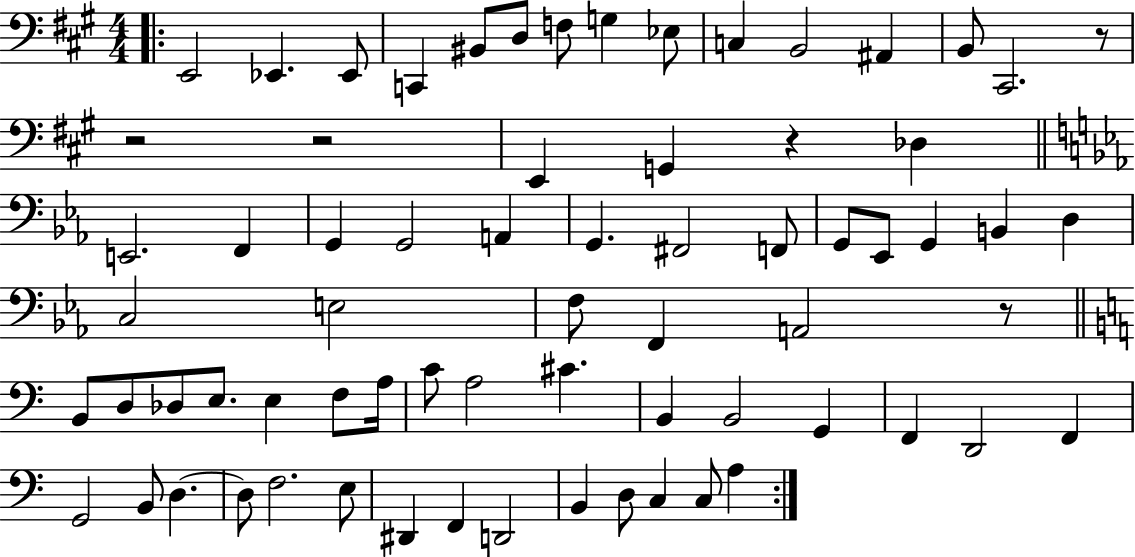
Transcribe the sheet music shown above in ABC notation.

X:1
T:
M:4/4
L:1/8
K:A clef=bass
|: E,,4 _E,,3 _E,, | =C,,2 ^B,, D, =F, =G,2 _E, | =C,2 B,,4 ^A,,2 | B,, C,,6 z |
z4 z4 | E,,2 =G,,2 z2 _D,2 ||
K:Eb clef=bass
=E,,6 F,,2 | G,,2 G,,4 =A,,2 | G,,3 ^F,,4 =F,, | G,, E,, G,,2 =B,,2 D,2 |
C,4 =E,4 | F, F,,2 =A,,4 z ||
K:C clef=bass
B,, D, _D, E,3/2 E,2 F, A,/2 | C A,4 ^C3 | B,,2 B,,4 G,,2 | F,,2 D,,4 F,,2 |
G,,4 B,, D,3- | D, F,6 E, | ^D,,2 F,,2 =D,,4 | B,,2 D, C,2 C, A,2 :|